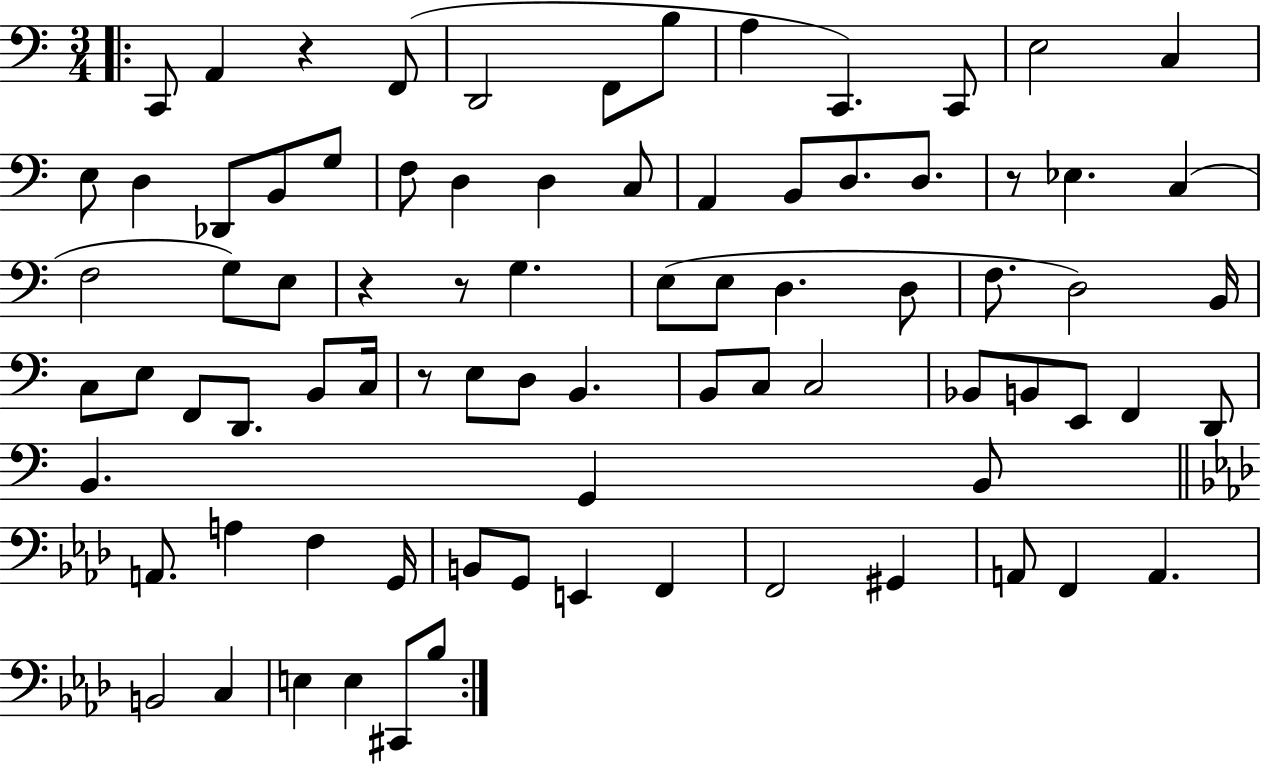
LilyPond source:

{
  \clef bass
  \numericTimeSignature
  \time 3/4
  \key c \major
  \repeat volta 2 { \bar ".|:" c,8 a,4 r4 f,8( | d,2 f,8 b8 | a4 c,4.) c,8 | e2 c4 | \break e8 d4 des,8 b,8 g8 | f8 d4 d4 c8 | a,4 b,8 d8. d8. | r8 ees4. c4( | \break f2 g8) e8 | r4 r8 g4. | e8( e8 d4. d8 | f8. d2) b,16 | \break c8 e8 f,8 d,8. b,8 c16 | r8 e8 d8 b,4. | b,8 c8 c2 | bes,8 b,8 e,8 f,4 d,8 | \break b,4. g,4 b,8 | \bar "||" \break \key aes \major a,8. a4 f4 g,16 | b,8 g,8 e,4 f,4 | f,2 gis,4 | a,8 f,4 a,4. | \break b,2 c4 | e4 e4 cis,8 bes8 | }
}